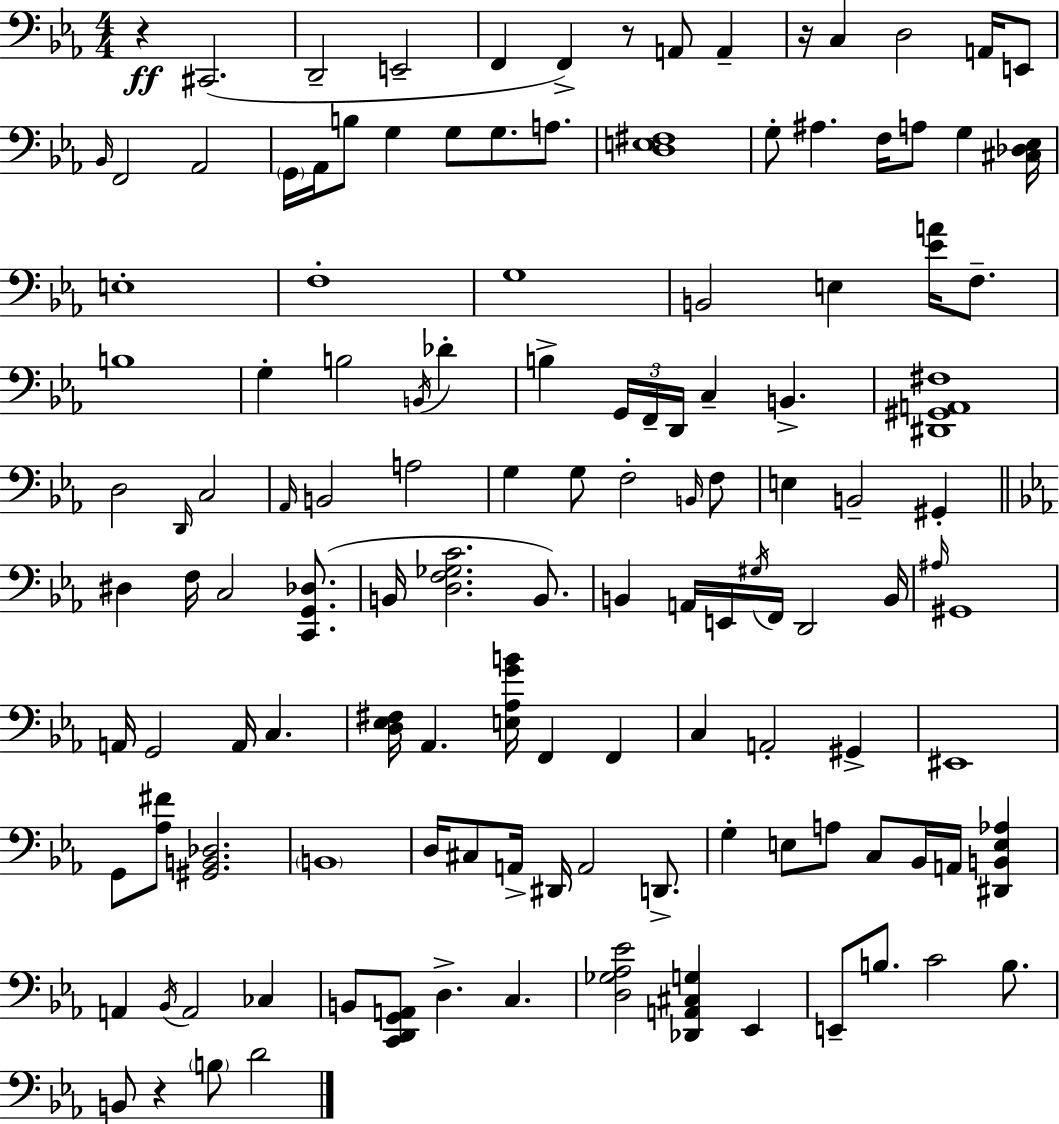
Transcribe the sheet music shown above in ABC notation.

X:1
T:
M:4/4
L:1/8
K:Eb clef=bass
!ff!z2 (^C,,6 | !tenuto!D,,4 !tenuto!=E,,4 | F,,2 !accent!F,,2) z =A,, !tenuto!=A,,2 | z/2 C,2 D,4 =A,,/2 =E,, |
{B,,/2} F,,4 A,,4 | G,,/2 A,,/2 =B, G,2 G, G,3/2 =A,3/2 | [D,=E,^F,]8 | .G, ^A,3 F,/2 =A, G,2 [^C,_D,E,]/2 |
.=E,8 | .F,8 | G,8 | =B,,4 =E,2 [_E=A]/2 !tenuto!F,3/2 |
=B,8 | .G,2 =B,4 {/=B,,/2} ._D2 | !accent!=B,2 (3G,,/2 !tenuto!F,,/2 D,,/2 !tenuto!C,2 !accent!=B,,3 | [^D,,^G,,=A,,^F,]8 |
D,4 {D,,/2} C,4 | {A,,/2} =B,,4 =A,4 | G,2 G, .F,4 {=B,,/2} F, | =E,2 !tenuto!=B,,4 .^G,,2 ||
K:Eb clef=bass
^D,2 F,/2 C,4 ([C,,G,,_D,]3/2 | =B,,/2 [D,F,_G,C]6 =B,,3/2) | =B,,2 =A,,/2 =E,,/2 {/^G,/2} F,,/2 D,,4 =B,,/2 | {^A,/2} ^G,,8 |
=A,,/2 G,,4 =A,,/2 C,3 | [D,E,^F,]/2 A,,3 [=E,A,G=B]/2 =F,,2 =F,,2 | C,2 .=A,,4 !accent!^G,,2 | ^E,,8 |
G,, [A,^F] [^G,,=B,,_D,]6 | =B,,8 | D,/2 ^C, !accent!=A,,/2 ^D,,/2 =A,,4 !accent!=D,,3/2 | .G,2 =E, =A, C, B,,/2 =A,,/2 [^D,,=B,,=E,_A,]2 |
=A,,2 {/B,,/2} =A,,4 _C,2 | =B,, [C,,D,,G,,=A,,] !accent!D,3 C,3 | [D,_G,A,E]4 [_D,,=A,,^C,=G,]2 E,,2 | !tenuto!=E,, =B,3/2 C4 =B,3/2 |
=B,, z2 =B, D4 |]